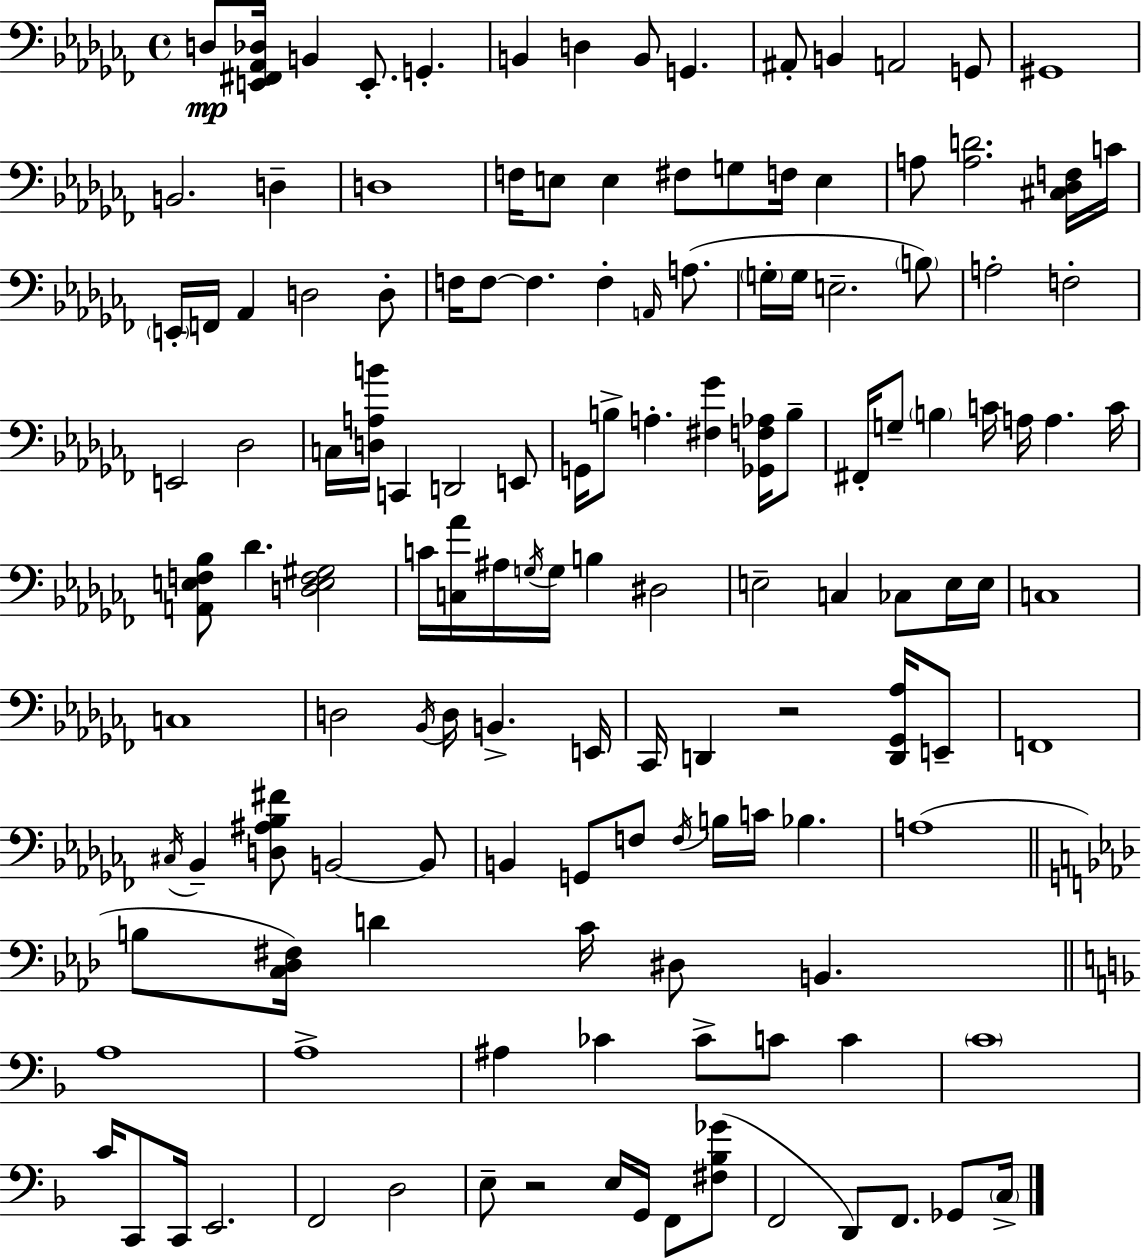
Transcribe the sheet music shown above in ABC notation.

X:1
T:
M:C
L:1/8
K:Abm clef=bass
!mp!=D, [=E,,^F,,A,,_D,]/2 =B,,2 .=E,,3/2 .=G,,3 | =B,,2 =D,2 =B,, =G,,3 | .^A,, =B,,2 =A,,4 =G,, | ^G,,8 |
=B,,6 !tenuto!=D,2 | =D,8 | =F,/2 =E, =E,2 ^F, =G, =F,/2 =E,2 | =A, [=A,=D]6 [^C,_D,=F,]/2 =C/2 |
.=E,,/2 =F,,/2 A,,2 =D,4 .=D, | =F,/2 =F,- =F,3 .=F,2 {=A,,/2} (=A,3/2 | .=G,/2 =G,/2 !tenuto!=E,6 =B,) | .=A,4 .=F,4 |
=E,,4 D,4 | =C,/2 [=D,=A,=B]/2 =C,,2 =D,,4 =E,, | =G,,/2 !accent!=B, .=A,3 [^F,_G]2 [_G,,=F,_A,]/2 !tenuto!=B, | .^F,,/2 !tenuto!=G, =B,2 =C/2 =A,/2 =A,3 =C/2 |
[=A,,=E,=F,B,] D3 [=D,=E,=F,^G,]4 | =C/2 [=C,A]/2 ^A,/2 {/=G,/2} =G,/2 =B,2 ^D,4 | !tenuto!=E,4 =C,2 _C, =E,/2 =E,/2 | =C,8 |
=C,8 | =D,4 {/B,,/2} =D,/2 !accent!=B,,3 =E,,/2 | C,,/2 =D,,2 z4 [=D,,G,,A,]/2 !tenuto!=E,, | =F,,8 |
{/^C,/2} !tenuto!B,,2 [=D,^A,B,^F] =B,,4- =B,, | =B,,2 =G,, =F, {/=F,/2} =B,/2 =C/2 _B,3 | (=A,8 ||
K:Ab clef=bass
=B, [C,D,^F,]/2) =D2 C/2 ^D, =B,,3 ||
K:F clef=bass
A,8 | !accent!A,8 | ^A,2 _C2 !accent!_C =C =C2 | C8 |
C/2 C,, C,,/2 E,,6 | F,,4 D,4 | !tenuto!E, z4 E,/2 G,,/2 F,, ([^F,B,_G] | F,,4 D,,) F,,3/2 _G,, !accent!C,/2 |]